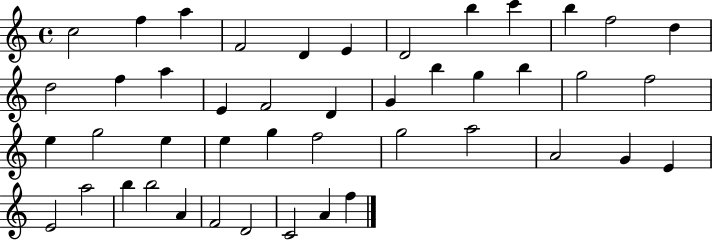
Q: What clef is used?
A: treble